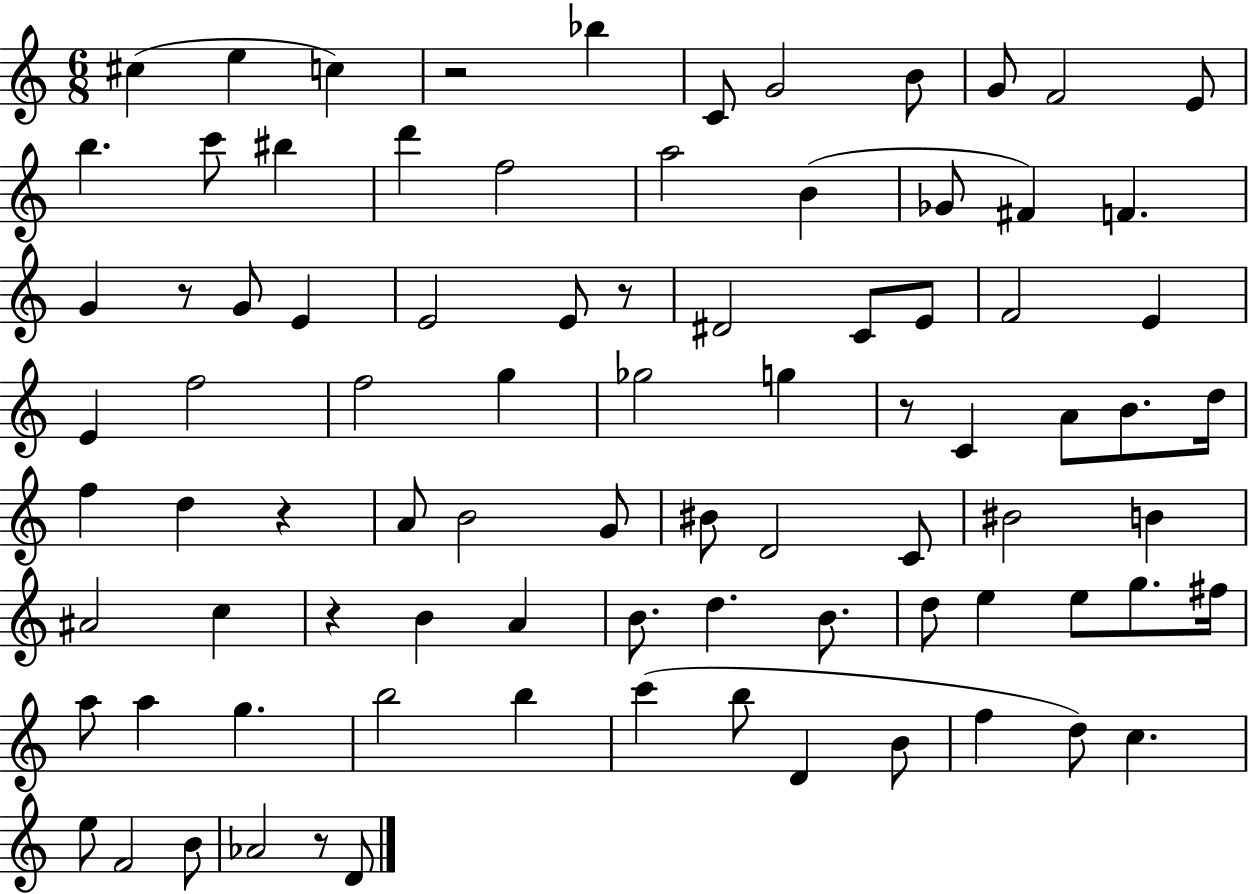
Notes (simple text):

C#5/q E5/q C5/q R/h Bb5/q C4/e G4/h B4/e G4/e F4/h E4/e B5/q. C6/e B#5/q D6/q F5/h A5/h B4/q Gb4/e F#4/q F4/q. G4/q R/e G4/e E4/q E4/h E4/e R/e D#4/h C4/e E4/e F4/h E4/q E4/q F5/h F5/h G5/q Gb5/h G5/q R/e C4/q A4/e B4/e. D5/s F5/q D5/q R/q A4/e B4/h G4/e B#4/e D4/h C4/e B#4/h B4/q A#4/h C5/q R/q B4/q A4/q B4/e. D5/q. B4/e. D5/e E5/q E5/e G5/e. F#5/s A5/e A5/q G5/q. B5/h B5/q C6/q B5/e D4/q B4/e F5/q D5/e C5/q. E5/e F4/h B4/e Ab4/h R/e D4/e